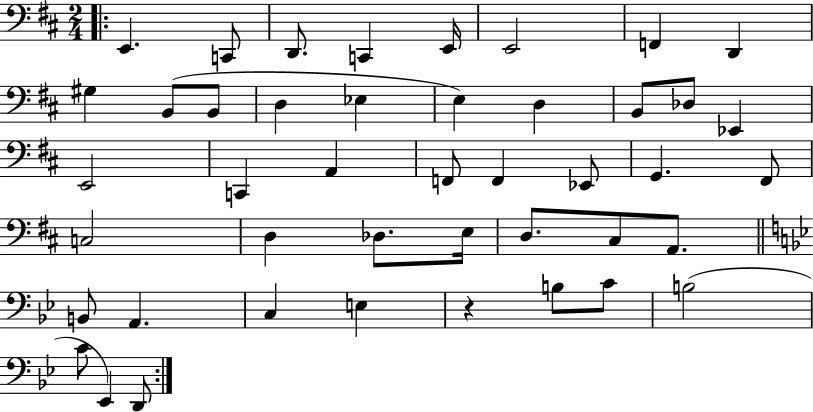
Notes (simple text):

E2/q. C2/e D2/e. C2/q E2/s E2/h F2/q D2/q G#3/q B2/e B2/e D3/q Eb3/q E3/q D3/q B2/e Db3/e Eb2/q E2/h C2/q A2/q F2/e F2/q Eb2/e G2/q. F#2/e C3/h D3/q Db3/e. E3/s D3/e. C#3/e A2/e. B2/e A2/q. C3/q E3/q R/q B3/e C4/e B3/h C4/e Eb2/q D2/e